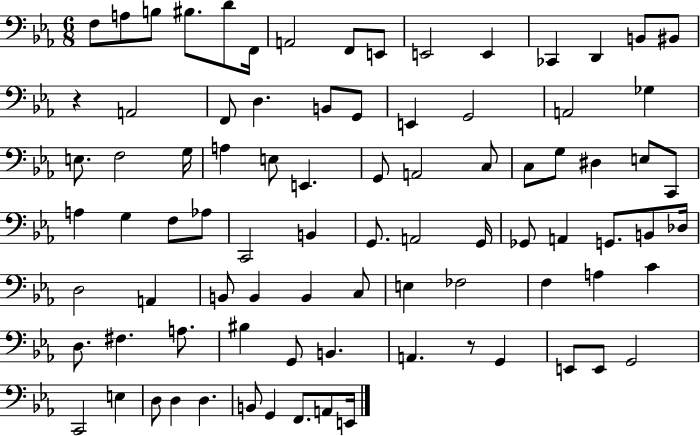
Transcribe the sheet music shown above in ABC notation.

X:1
T:
M:6/8
L:1/8
K:Eb clef=bass
F, =A, =B, ^B,3/2 D F,,/2 | =A,,4 F,, =E,, | =E,,4 =E,,2 | _C,,2 D,,2 =B,, ^B,, |
z2 =A,,4 | F,, D,3 =B,, G,, | =E,,2 G,,4 | =A,,4 _G,2 |
=E,3/2 F,4 G,/2 | =A,2 =E, =E,,3 | G,, =A,,4 C, | C, G, ^D,2 =E, C,, |
=A,2 G,2 F, _A, | C,,4 =B,,2 | G,,3/2 =A,,4 G,,/2 | _G,, =A,,2 =G,,3/2 =B,, _D,/2 |
D,4 =A,,2 | =B,, =B,,2 =B,,2 C, | =E,2 _F,4 | F,2 =A,2 C2 |
D,3/2 ^F,3 =A,3/2 | ^B,2 G,, =B,,3 | =A,,3 z G,,2 | =E,, =E,, G,,4 |
C,,4 =E,2 | D, D,2 D,3 | =B,, G,,2 F,,3/2 =A,, =E,,/2 |]